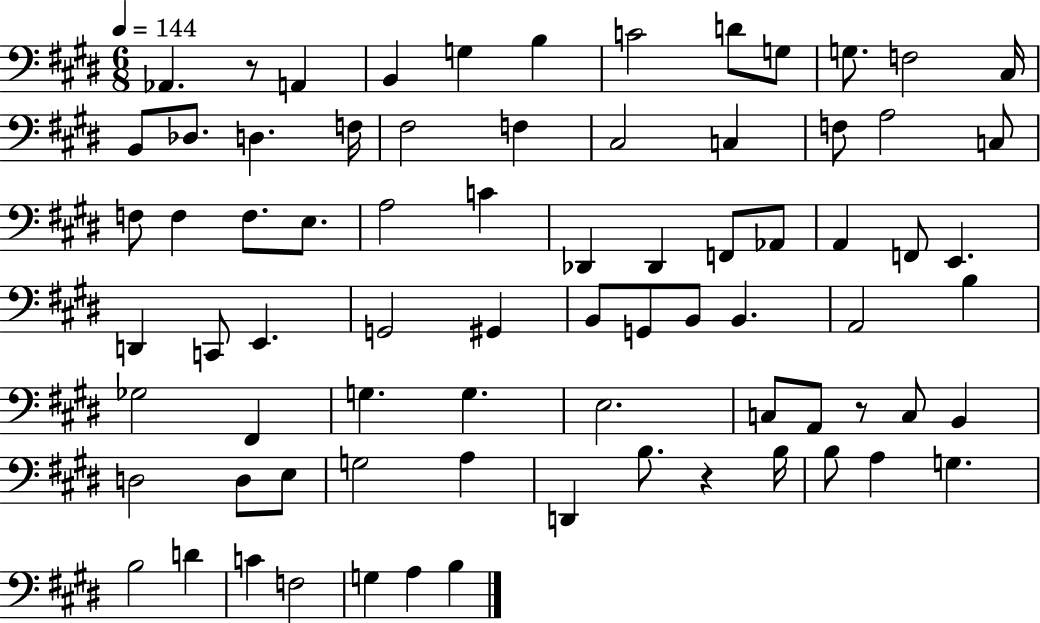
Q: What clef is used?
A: bass